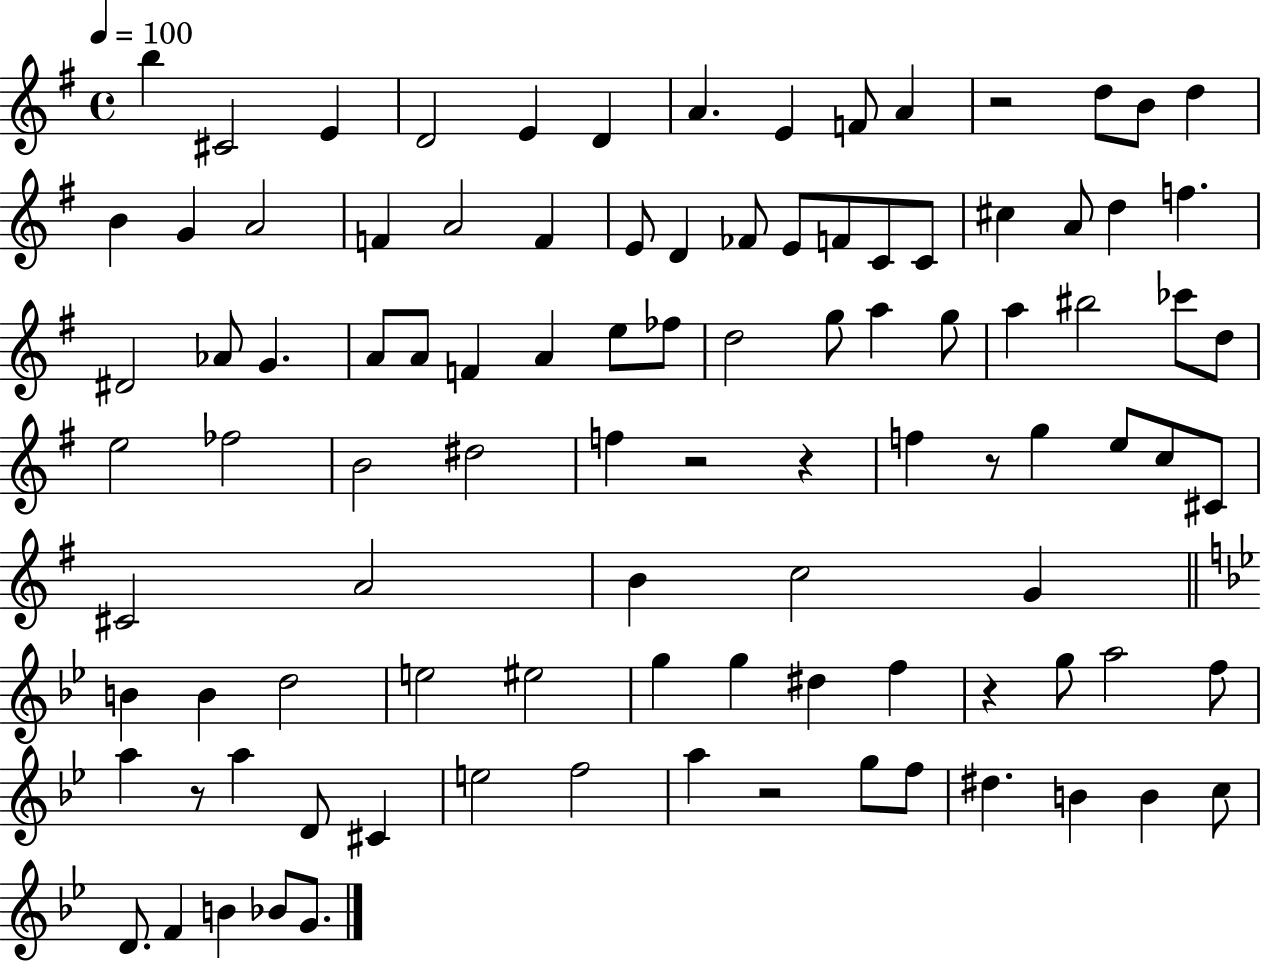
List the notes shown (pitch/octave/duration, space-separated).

B5/q C#4/h E4/q D4/h E4/q D4/q A4/q. E4/q F4/e A4/q R/h D5/e B4/e D5/q B4/q G4/q A4/h F4/q A4/h F4/q E4/e D4/q Fb4/e E4/e F4/e C4/e C4/e C#5/q A4/e D5/q F5/q. D#4/h Ab4/e G4/q. A4/e A4/e F4/q A4/q E5/e Fb5/e D5/h G5/e A5/q G5/e A5/q B#5/h Cb6/e D5/e E5/h Fb5/h B4/h D#5/h F5/q R/h R/q F5/q R/e G5/q E5/e C5/e C#4/e C#4/h A4/h B4/q C5/h G4/q B4/q B4/q D5/h E5/h E#5/h G5/q G5/q D#5/q F5/q R/q G5/e A5/h F5/e A5/q R/e A5/q D4/e C#4/q E5/h F5/h A5/q R/h G5/e F5/e D#5/q. B4/q B4/q C5/e D4/e. F4/q B4/q Bb4/e G4/e.